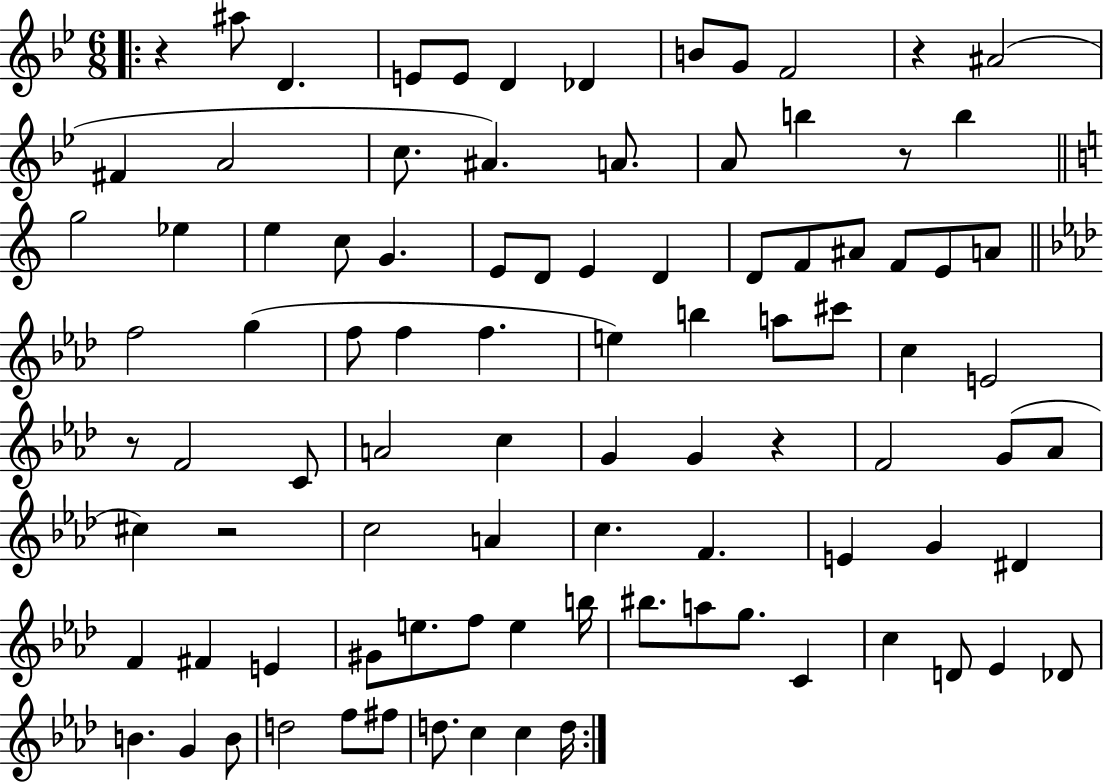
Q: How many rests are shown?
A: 6